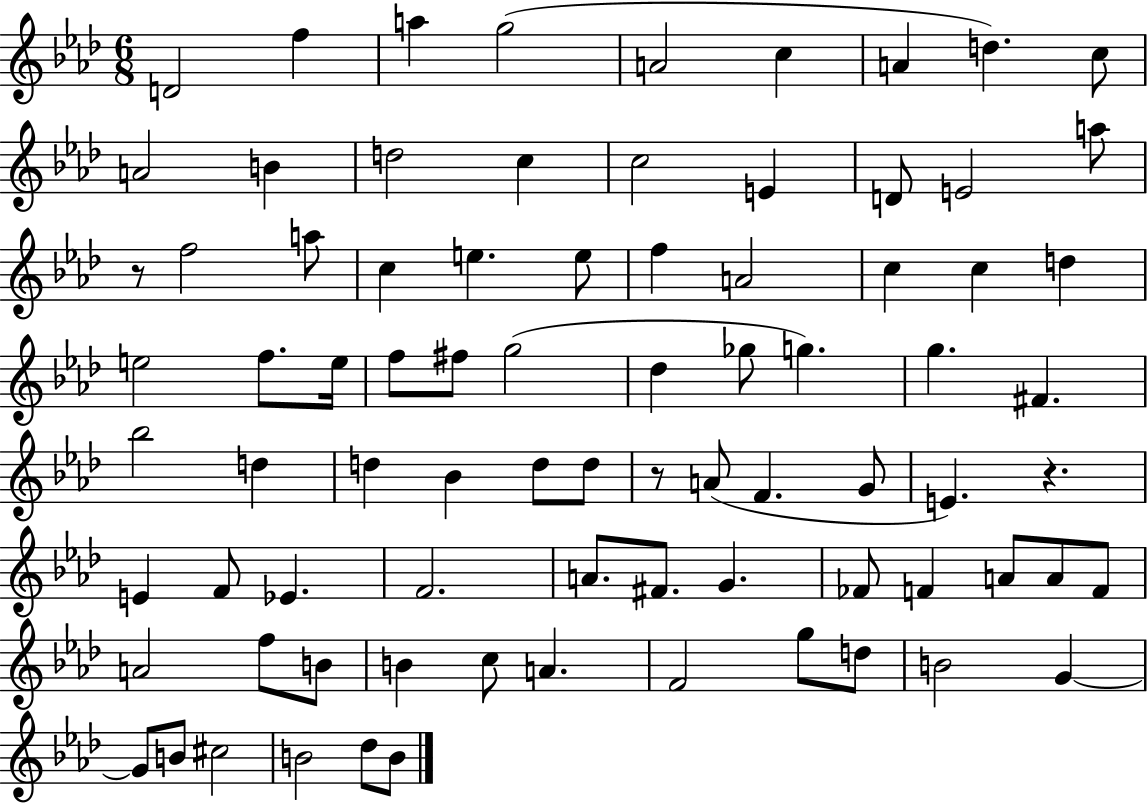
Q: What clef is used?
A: treble